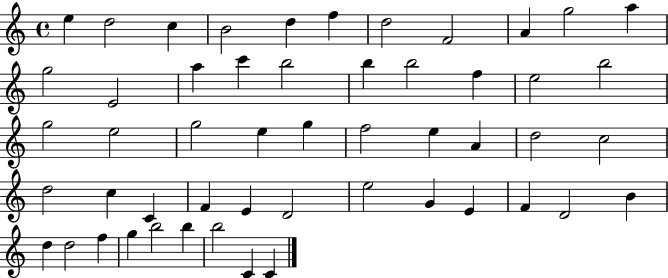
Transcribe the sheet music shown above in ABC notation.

X:1
T:
M:C
L:1/8
K:C
e2 d4 c2 | B4 d2 f2 | d4 F4 | A2 g4 a2 |
g4 E4 | a2 c'2 b4 | b2 b4 f2 | e4 b4 |
g4 e4 | g4 e2 g2 | f4 e2 A2 | d4 c4 |
d4 c2 C2 | F2 E2 D4 | e4 G2 E2 | F2 D4 B2 |
d2 d4 f2 | g2 b4 b2 | b4 C2 C2 |]